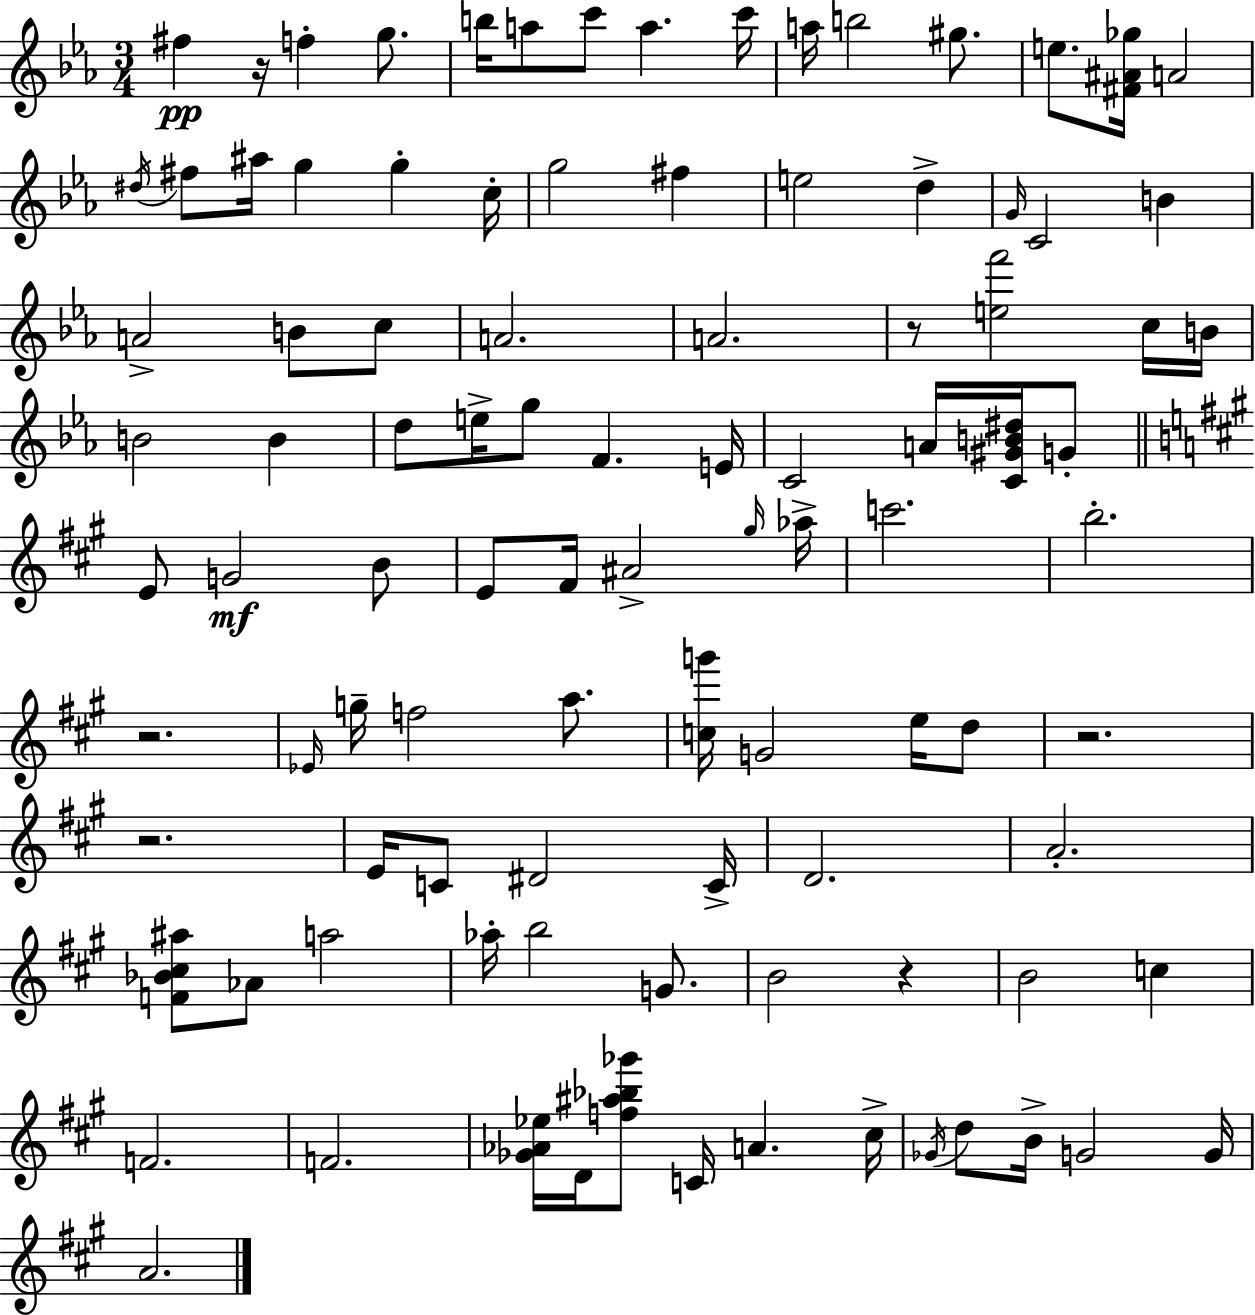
F#5/q R/s F5/q G5/e. B5/s A5/e C6/e A5/q. C6/s A5/s B5/h G#5/e. E5/e. [F#4,A#4,Gb5]/s A4/h {D#5/s} F#5/e A#5/s G5/q G5/q C5/s G5/h F#5/q E5/h D5/q {G4/s} C4/h B4/q A4/h B4/e C5/e A4/h. A4/h. R/e [E5,F6]/h C5/s B4/s B4/h B4/q D5/e E5/s G5/e F4/q. E4/s C4/h A4/s [C4,G#4,B4,D#5]/s G4/e E4/e G4/h B4/e E4/e F#4/s A#4/h {G#5/s} Ab5/s C6/h. B5/h. R/h. {Eb4/s} G5/s F5/h A5/e. [C5,G6]/s G4/h E5/s D5/e R/h. R/h. E4/s C4/e D#4/h C4/s D4/h. A4/h. [F4,Bb4,C#5,A#5]/e Ab4/e A5/h Ab5/s B5/h G4/e. B4/h R/q B4/h C5/q F4/h. F4/h. [Gb4,Ab4,Eb5]/s D4/s [F5,A#5,Bb5,Gb6]/e C4/s A4/q. C#5/s {Gb4/s} D5/e B4/s G4/h G4/s A4/h.